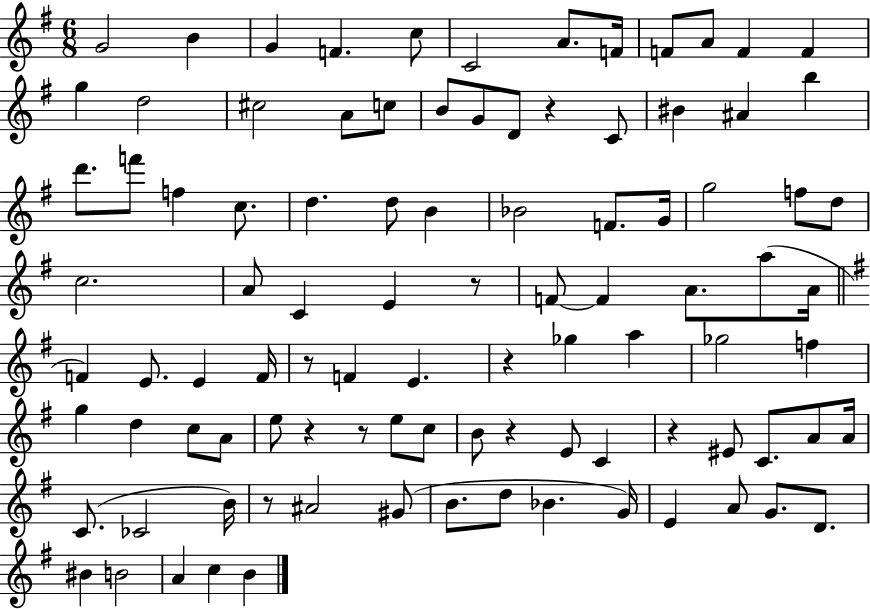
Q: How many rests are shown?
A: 9